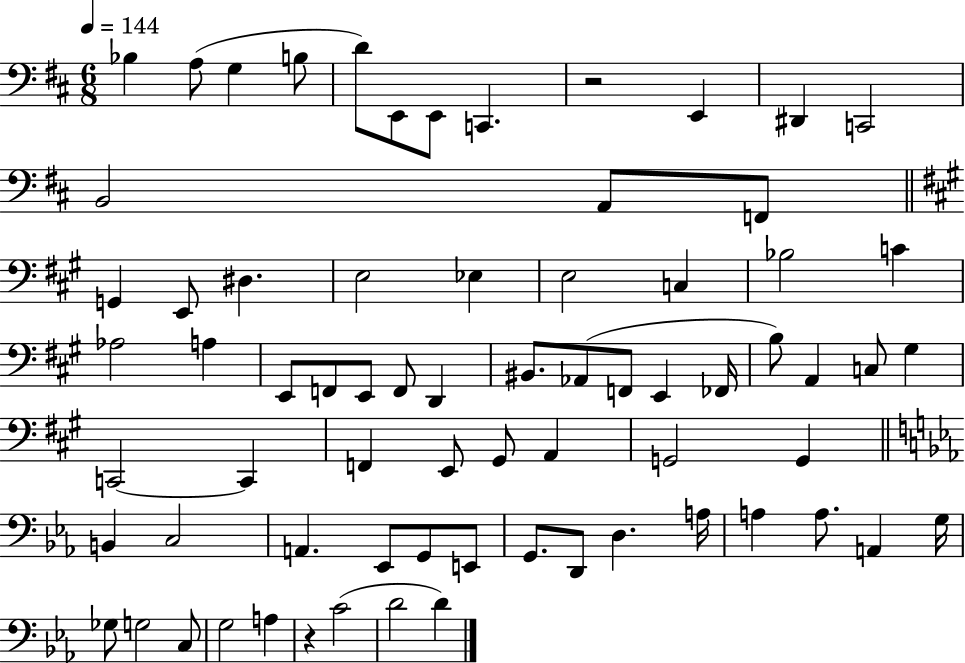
Bb3/q A3/e G3/q B3/e D4/e E2/e E2/e C2/q. R/h E2/q D#2/q C2/h B2/h A2/e F2/e G2/q E2/e D#3/q. E3/h Eb3/q E3/h C3/q Bb3/h C4/q Ab3/h A3/q E2/e F2/e E2/e F2/e D2/q B#2/e. Ab2/e F2/e E2/q Fb2/s B3/e A2/q C3/e G#3/q C2/h C2/q F2/q E2/e G#2/e A2/q G2/h G2/q B2/q C3/h A2/q. Eb2/e G2/e E2/e G2/e. D2/e D3/q. A3/s A3/q A3/e. A2/q G3/s Gb3/e G3/h C3/e G3/h A3/q R/q C4/h D4/h D4/q